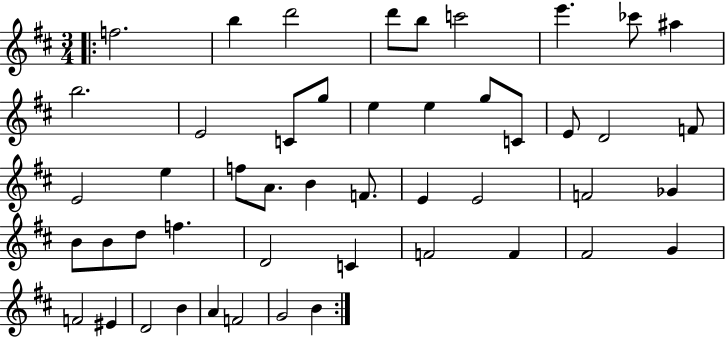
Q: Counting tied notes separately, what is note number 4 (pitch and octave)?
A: D6